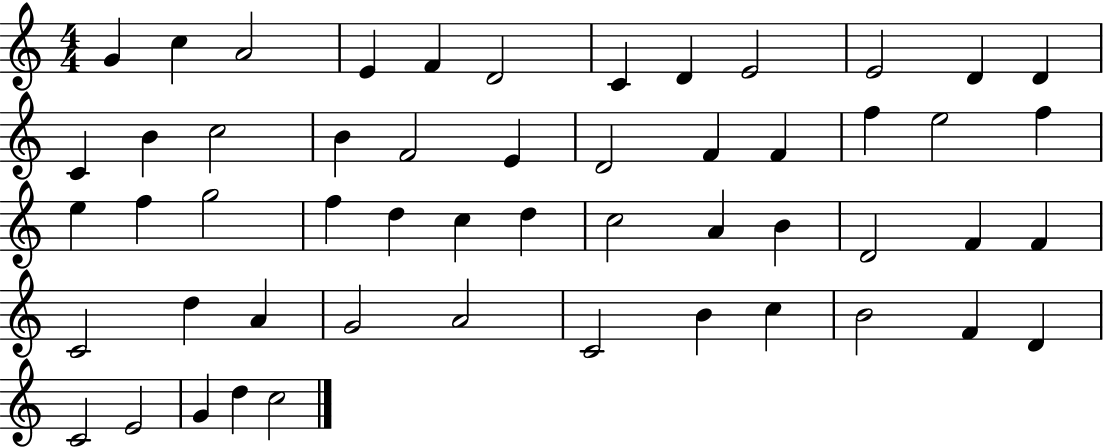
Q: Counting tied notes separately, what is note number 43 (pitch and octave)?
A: C4